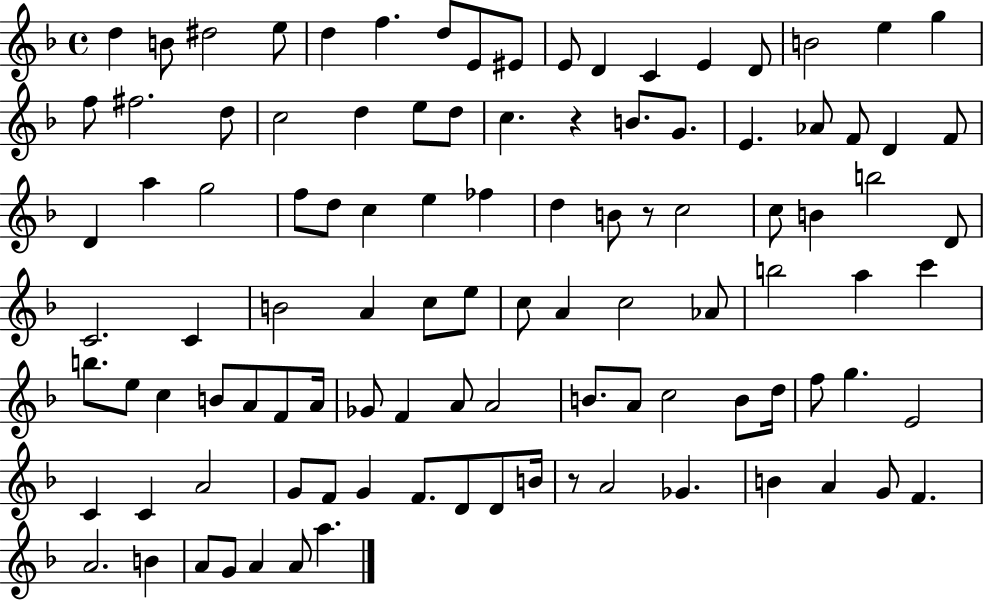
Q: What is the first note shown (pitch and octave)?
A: D5